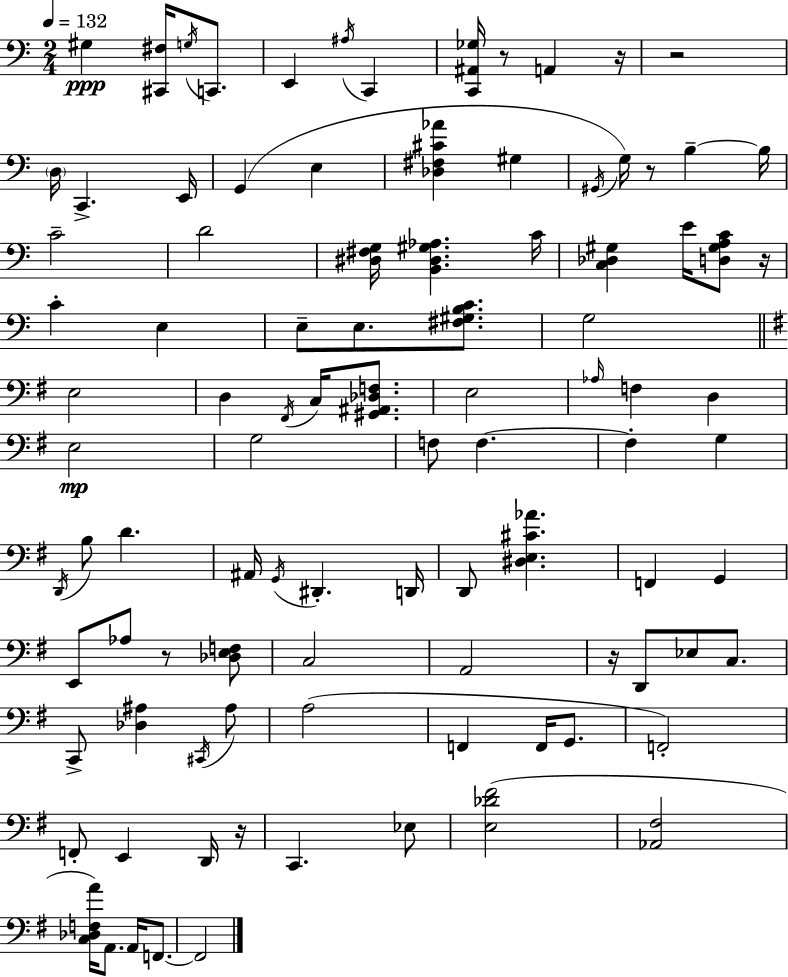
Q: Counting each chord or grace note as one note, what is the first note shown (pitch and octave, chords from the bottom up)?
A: G#3